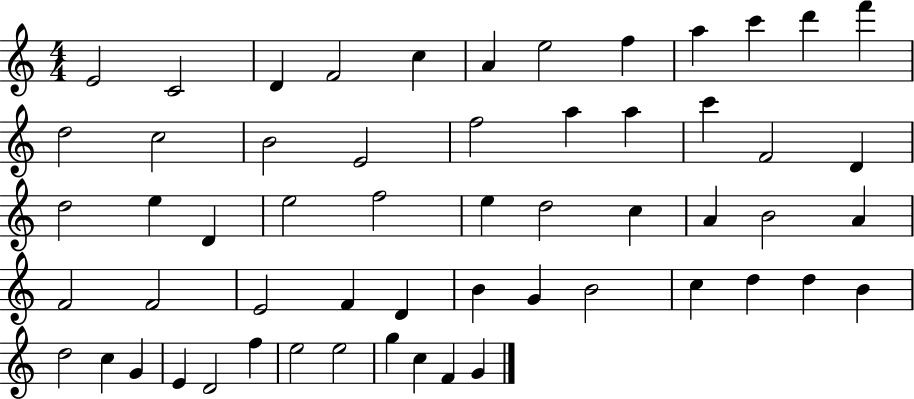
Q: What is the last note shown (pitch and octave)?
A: G4